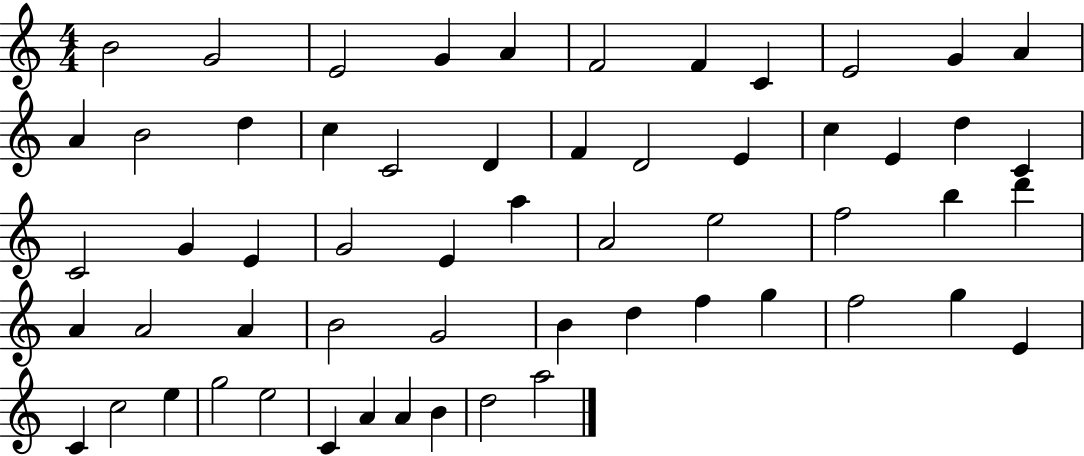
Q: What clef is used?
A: treble